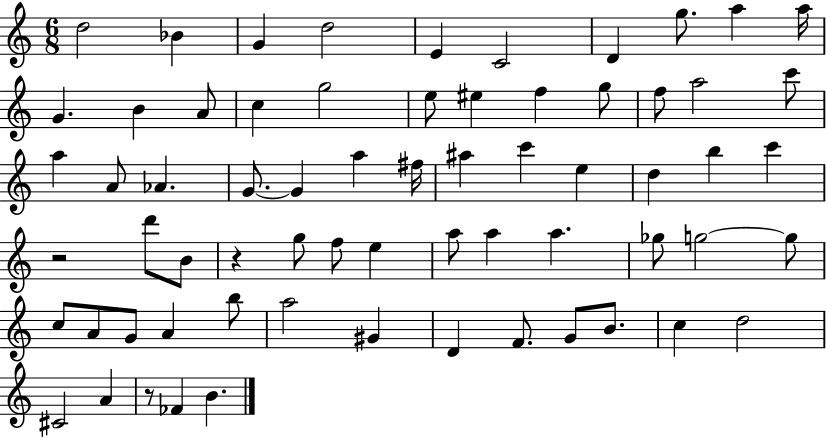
{
  \clef treble
  \numericTimeSignature
  \time 6/8
  \key c \major
  d''2 bes'4 | g'4 d''2 | e'4 c'2 | d'4 g''8. a''4 a''16 | \break g'4. b'4 a'8 | c''4 g''2 | e''8 eis''4 f''4 g''8 | f''8 a''2 c'''8 | \break a''4 a'8 aes'4. | g'8.~ g'4 a''4 fis''16 | ais''4 c'''4 e''4 | d''4 b''4 c'''4 | \break r2 d'''8 b'8 | r4 g''8 f''8 e''4 | a''8 a''4 a''4. | ges''8 g''2~ g''8 | \break c''8 a'8 g'8 a'4 b''8 | a''2 gis'4 | d'4 f'8. g'8 b'8. | c''4 d''2 | \break cis'2 a'4 | r8 fes'4 b'4. | \bar "|."
}